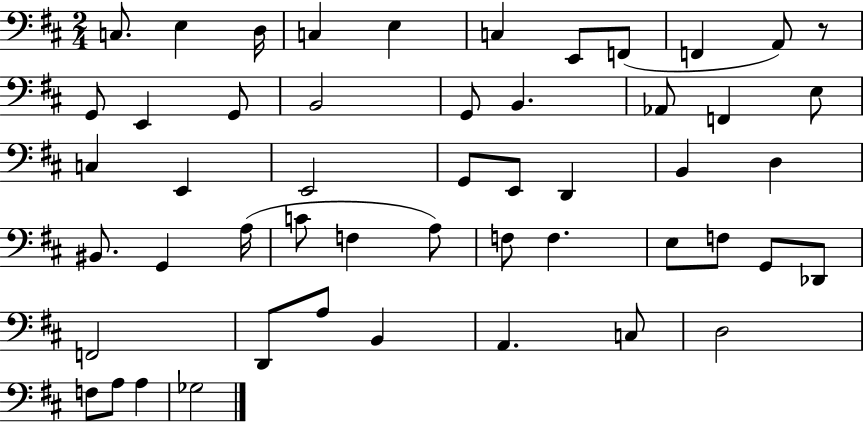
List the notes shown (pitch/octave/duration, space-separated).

C3/e. E3/q D3/s C3/q E3/q C3/q E2/e F2/e F2/q A2/e R/e G2/e E2/q G2/e B2/h G2/e B2/q. Ab2/e F2/q E3/e C3/q E2/q E2/h G2/e E2/e D2/q B2/q D3/q B#2/e. G2/q A3/s C4/e F3/q A3/e F3/e F3/q. E3/e F3/e G2/e Db2/e F2/h D2/e A3/e B2/q A2/q. C3/e D3/h F3/e A3/e A3/q Gb3/h